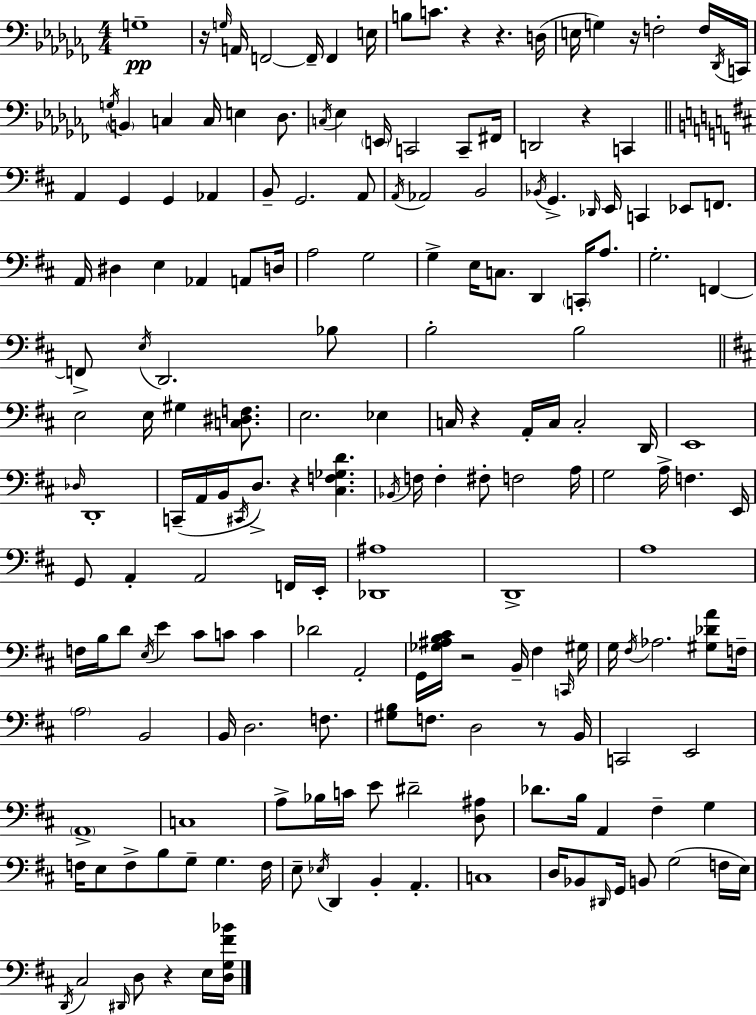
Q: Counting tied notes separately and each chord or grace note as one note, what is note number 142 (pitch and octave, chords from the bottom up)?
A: A3